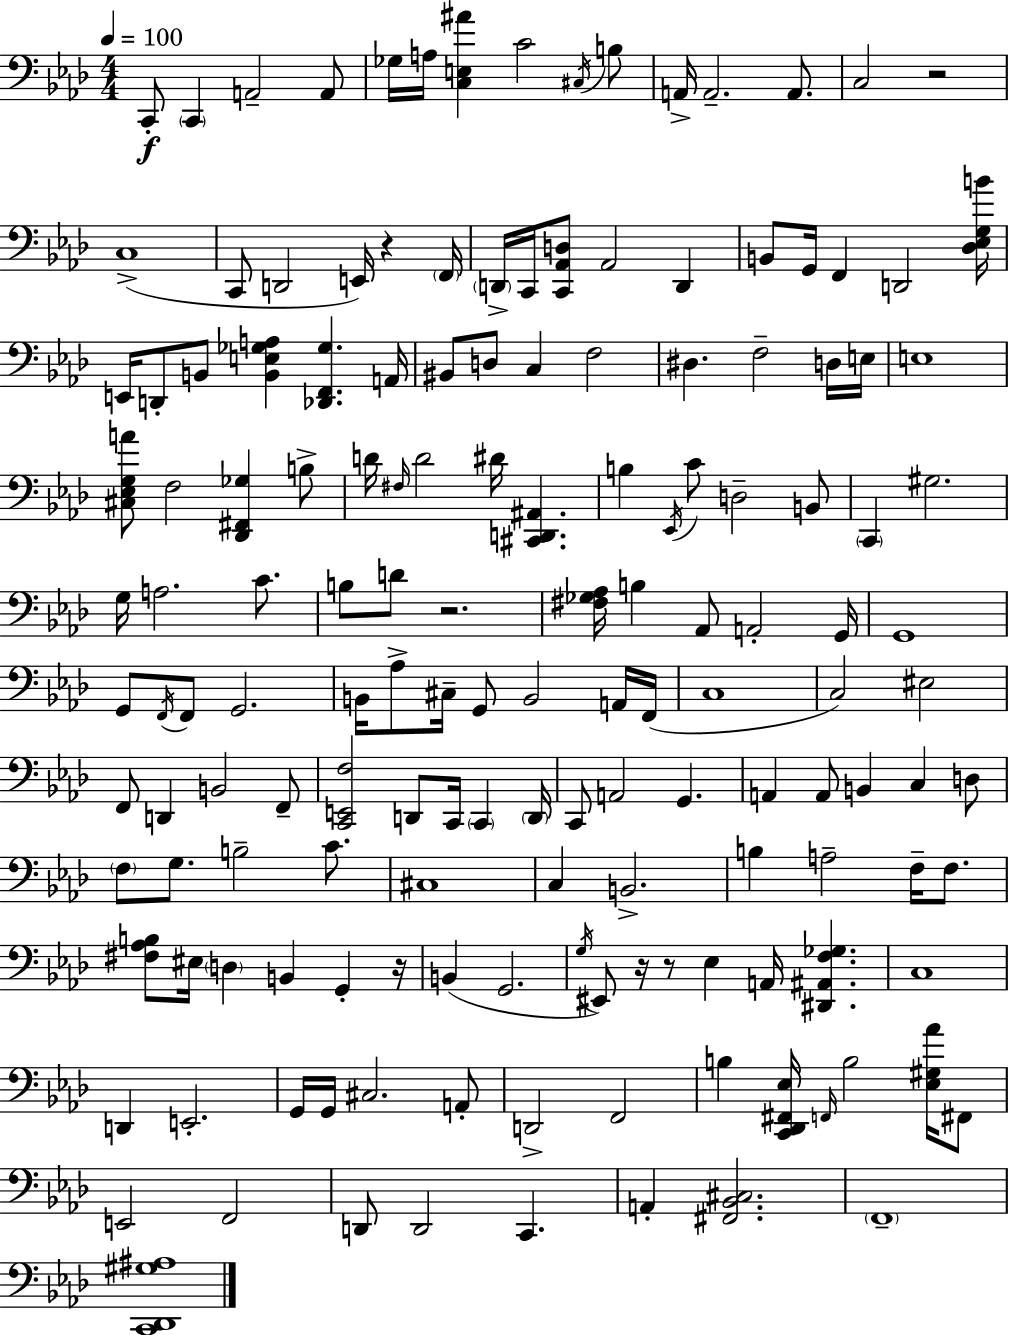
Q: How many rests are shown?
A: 6